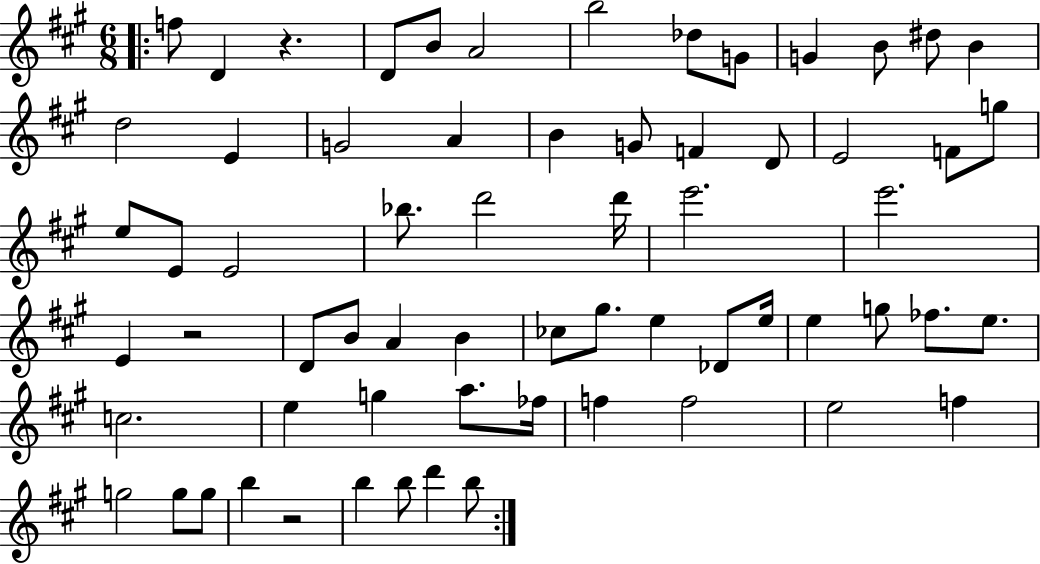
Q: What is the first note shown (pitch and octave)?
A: F5